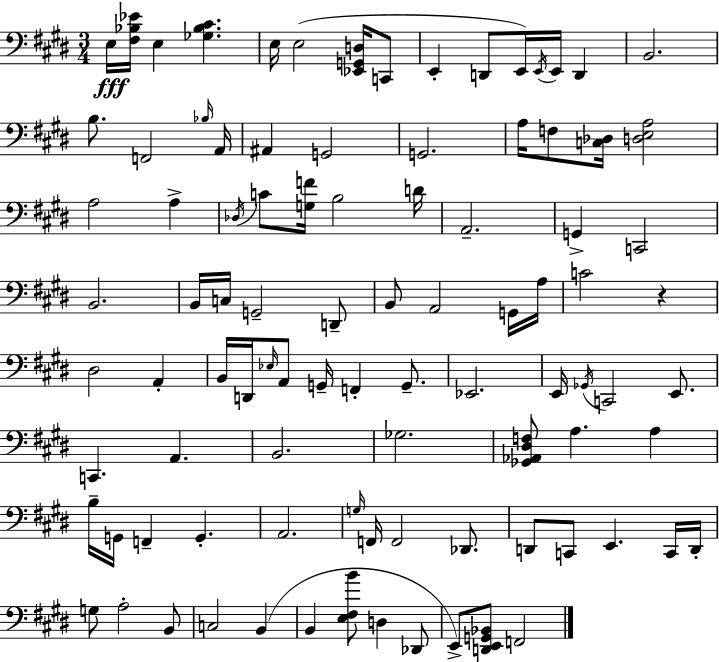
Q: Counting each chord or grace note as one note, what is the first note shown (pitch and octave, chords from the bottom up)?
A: E3